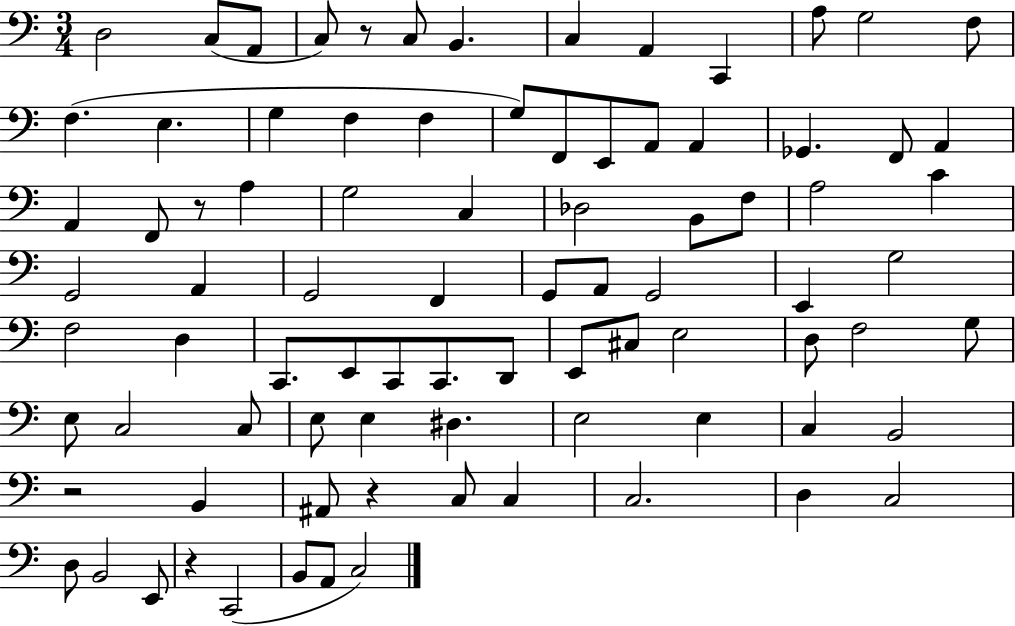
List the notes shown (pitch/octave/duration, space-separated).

D3/h C3/e A2/e C3/e R/e C3/e B2/q. C3/q A2/q C2/q A3/e G3/h F3/e F3/q. E3/q. G3/q F3/q F3/q G3/e F2/e E2/e A2/e A2/q Gb2/q. F2/e A2/q A2/q F2/e R/e A3/q G3/h C3/q Db3/h B2/e F3/e A3/h C4/q G2/h A2/q G2/h F2/q G2/e A2/e G2/h E2/q G3/h F3/h D3/q C2/e. E2/e C2/e C2/e. D2/e E2/e C#3/e E3/h D3/e F3/h G3/e E3/e C3/h C3/e E3/e E3/q D#3/q. E3/h E3/q C3/q B2/h R/h B2/q A#2/e R/q C3/e C3/q C3/h. D3/q C3/h D3/e B2/h E2/e R/q C2/h B2/e A2/e C3/h